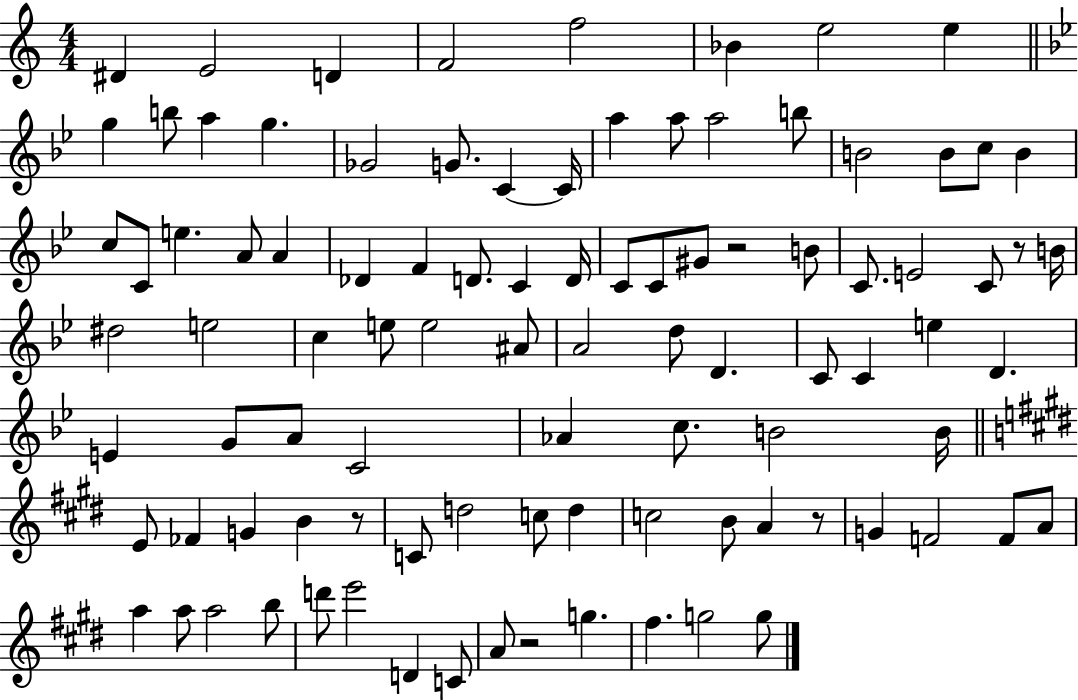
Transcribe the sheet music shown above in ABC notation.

X:1
T:
M:4/4
L:1/8
K:C
^D2 E4 =D2 | F4 f4 | _B2 e4 e2 ||
K:Gm
g2 =b a2 g3 | _G4 =G3/2 C2- C/2 | a2 a a4 =b | =B4 =B c =B2 |
c C =e3 A A2 | _D2 F2 =D3/2 C2 =D/2 | C C ^G z4 =B | C3/2 =E4 C z =B/2 |
^d4 =e4 | c2 =e =e4 ^A | A4 d D3 | C C2 =e2 D3 |
=E2 G A C4 | _A2 c3/2 =B4 =B/2 ||
K:E
E _F2 =G2 B2 z | =C =d4 =c =d2 | =c4 B A2 z | =G2 =F4 =F A |
a2 a a4 b | =d' e'4 =D2 =C | A z4 =g3 | f3 =g4 =g |]